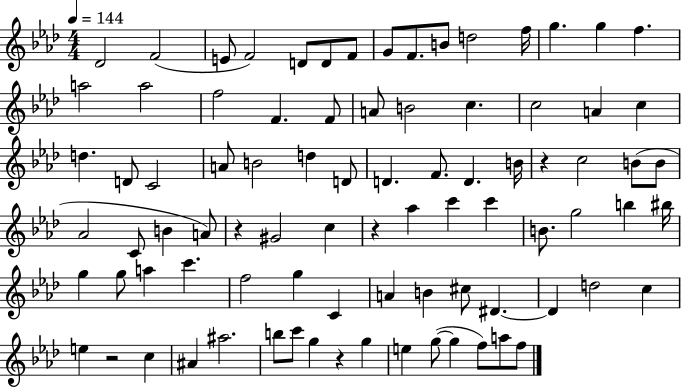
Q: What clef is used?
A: treble